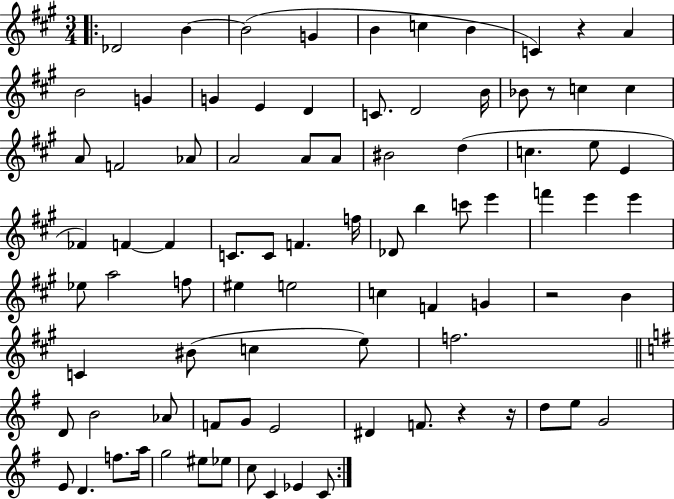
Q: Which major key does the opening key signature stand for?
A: A major